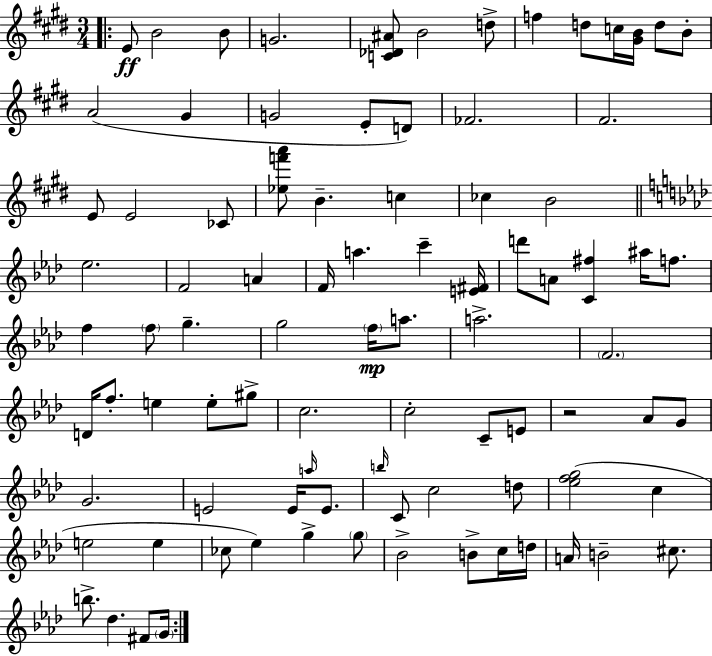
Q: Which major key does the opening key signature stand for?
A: E major